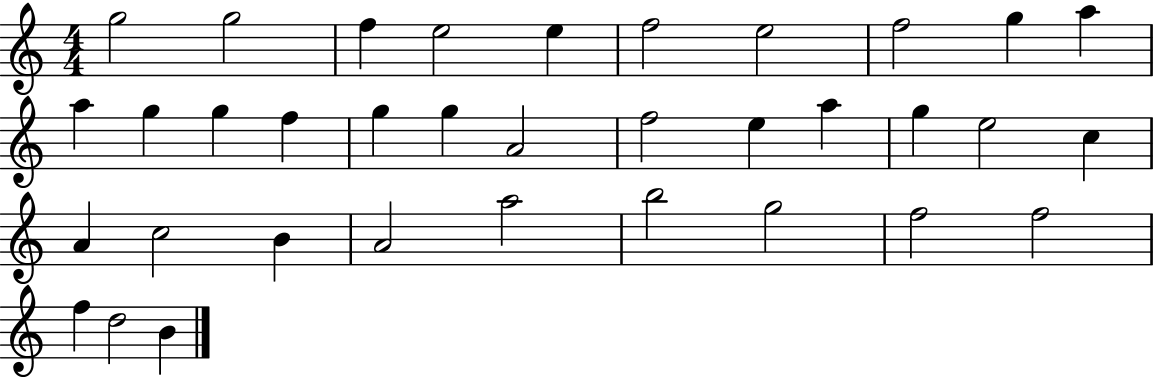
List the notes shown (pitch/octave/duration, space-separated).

G5/h G5/h F5/q E5/h E5/q F5/h E5/h F5/h G5/q A5/q A5/q G5/q G5/q F5/q G5/q G5/q A4/h F5/h E5/q A5/q G5/q E5/h C5/q A4/q C5/h B4/q A4/h A5/h B5/h G5/h F5/h F5/h F5/q D5/h B4/q